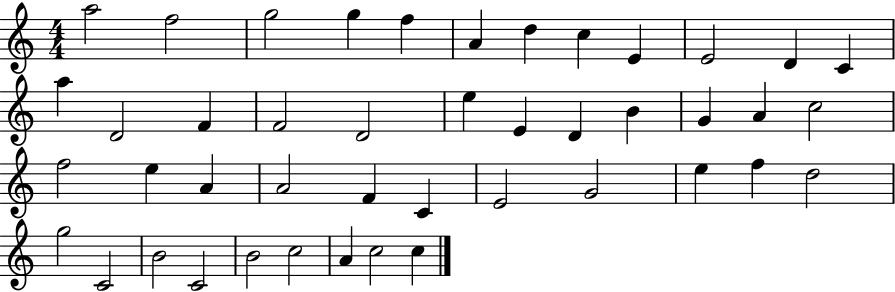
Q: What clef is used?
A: treble